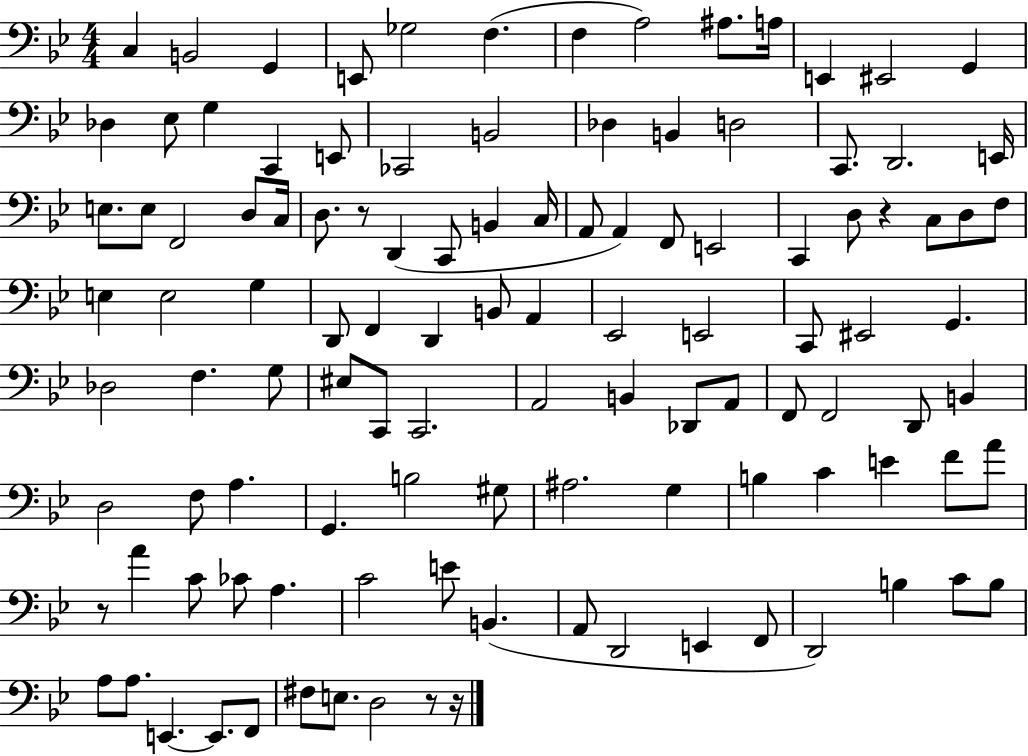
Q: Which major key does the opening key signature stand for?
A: Bb major